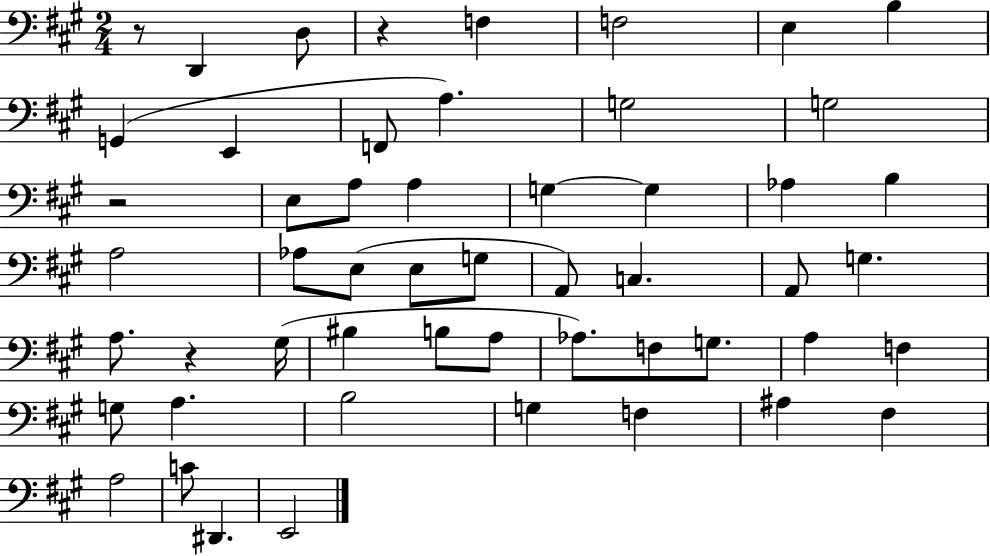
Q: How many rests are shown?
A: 4